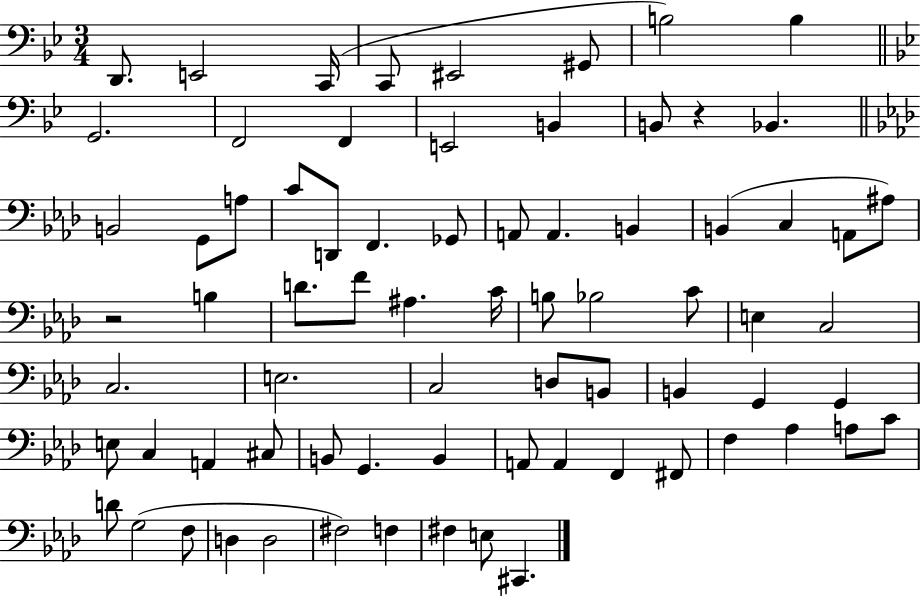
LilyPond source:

{
  \clef bass
  \numericTimeSignature
  \time 3/4
  \key bes \major
  d,8. e,2 c,16( | c,8 eis,2 gis,8 | b2) b4 | \bar "||" \break \key bes \major g,2. | f,2 f,4 | e,2 b,4 | b,8 r4 bes,4. | \break \bar "||" \break \key f \minor b,2 g,8 a8 | c'8 d,8 f,4. ges,8 | a,8 a,4. b,4 | b,4( c4 a,8 ais8) | \break r2 b4 | d'8. f'8 ais4. c'16 | b8 bes2 c'8 | e4 c2 | \break c2. | e2. | c2 d8 b,8 | b,4 g,4 g,4 | \break e8 c4 a,4 cis8 | b,8 g,4. b,4 | a,8 a,4 f,4 fis,8 | f4 aes4 a8 c'8 | \break d'8 g2( f8 | d4 d2 | fis2) f4 | fis4 e8 cis,4. | \break \bar "|."
}